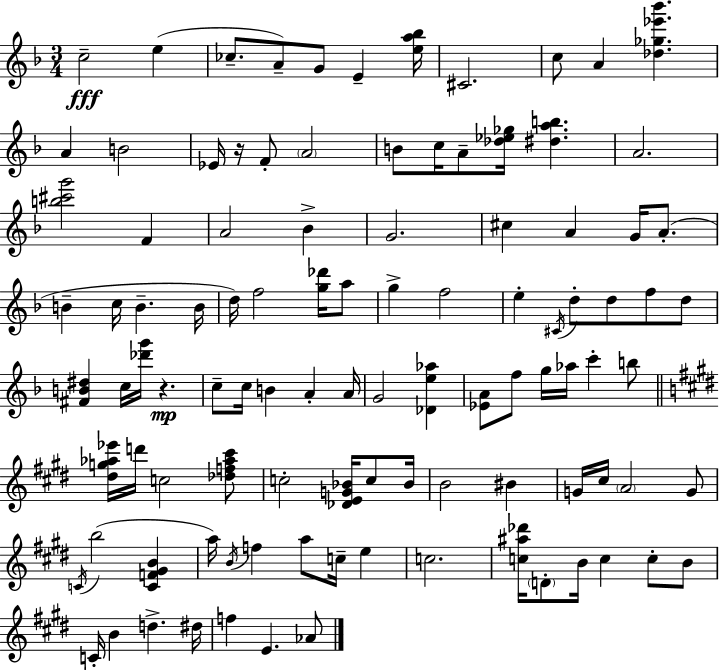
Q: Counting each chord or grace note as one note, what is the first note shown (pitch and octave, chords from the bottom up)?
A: C5